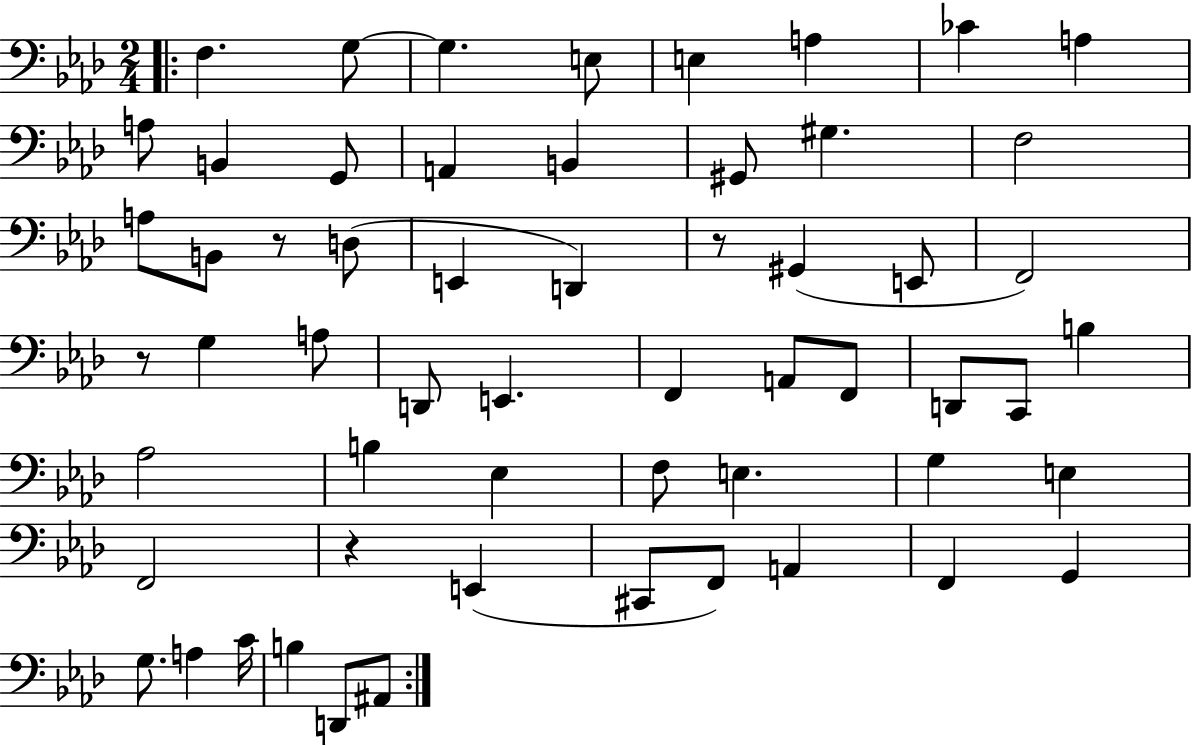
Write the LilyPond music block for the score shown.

{
  \clef bass
  \numericTimeSignature
  \time 2/4
  \key aes \major
  \repeat volta 2 { \bar ".|:" f4. g8~ | g4. e8 | e4 a4 | ces'4 a4 | \break a8 b,4 g,8 | a,4 b,4 | gis,8 gis4. | f2 | \break a8 b,8 r8 d8( | e,4 d,4) | r8 gis,4( e,8 | f,2) | \break r8 g4 a8 | d,8 e,4. | f,4 a,8 f,8 | d,8 c,8 b4 | \break aes2 | b4 ees4 | f8 e4. | g4 e4 | \break f,2 | r4 e,4( | cis,8 f,8) a,4 | f,4 g,4 | \break g8. a4 c'16 | b4 d,8 ais,8 | }
}